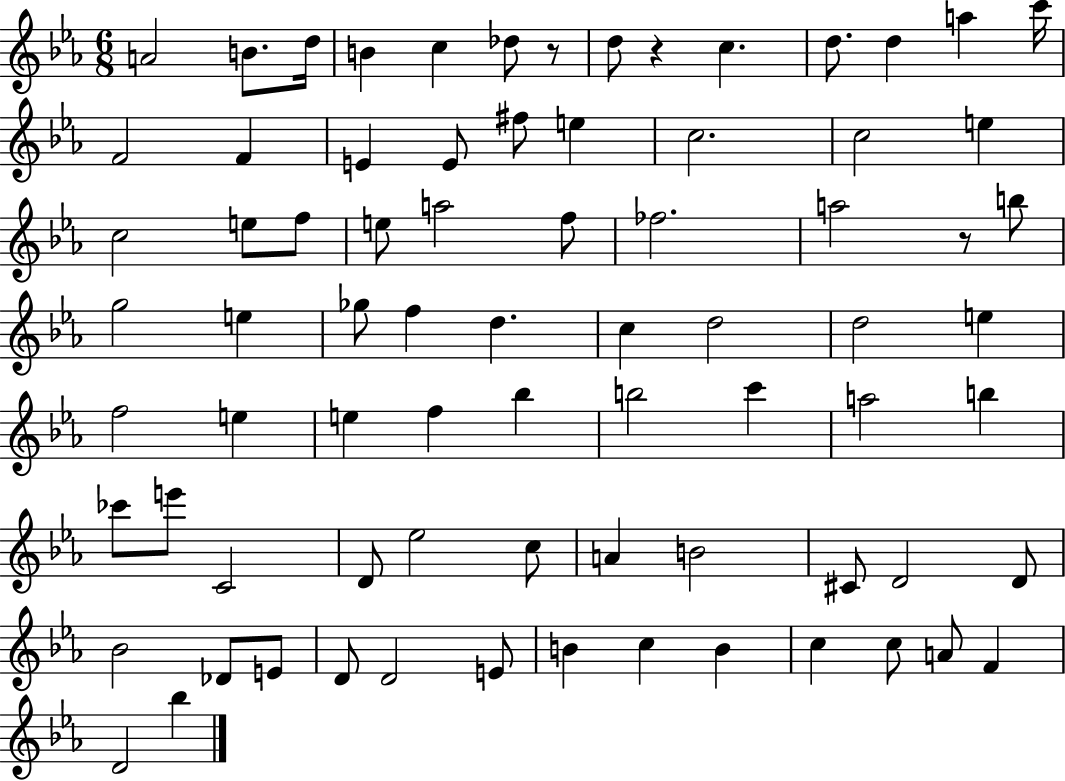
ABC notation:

X:1
T:
M:6/8
L:1/8
K:Eb
=A4 =B3/2 d/2 | =B2 c2 _d z | d z2 c3 | d3/2 d2 =a2 c'/2 |
F4 F2 | =E2 =E ^f =e2 | c6 | c4 =e2 |
c4 =e f | =e =a4 f | _f6 | =a4 z =b |
g4 =e2 | _g f2 d3 | c2 d4 | d4 =e2 |
f4 =e2 | =e2 f2 b2 | =b4 c'2 | =a4 =b2 |
_c' =e' =C4 | D e4 c | =A2 =B4 | ^C D4 D |
B4 _D =E | D D4 =E | =B2 c2 =B2 | c2 c =A F2 |
D4 b2 |]